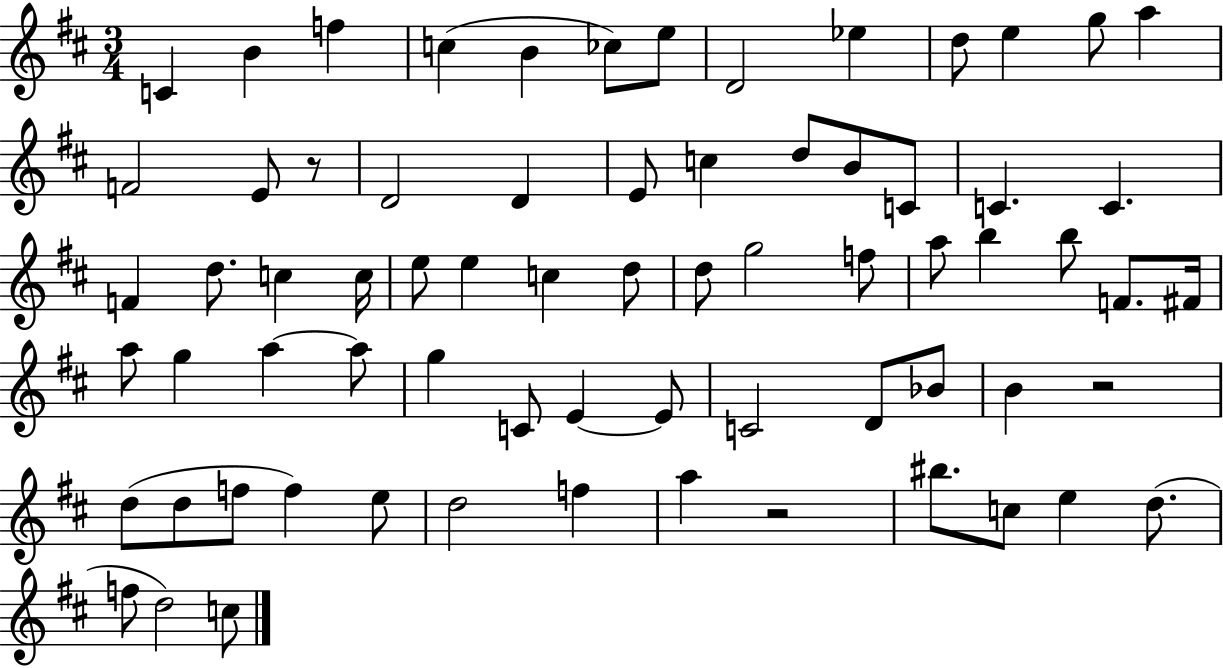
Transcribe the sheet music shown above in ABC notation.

X:1
T:
M:3/4
L:1/8
K:D
=C2 B2 =f2 | (=c2 B2 _c) e | D4 _e2 | d e2 g a2 |
=F4 E z | D4 D2 | E =c2 d B =C | =C3 =C3 |
=F2 d3/2 =c2 =c/2 | e e2 =c2 d | d g4 =f | a b2 b =F3/2 ^F/2 |
a g2 a2- a | g2 =C E2- E | =C4 D _B | B2 z4 |
(d d =f =f2) e | d4 =f2 | a2 z4 | ^b3/2 =c e2 (d3/2 |
=f d4) =c |]